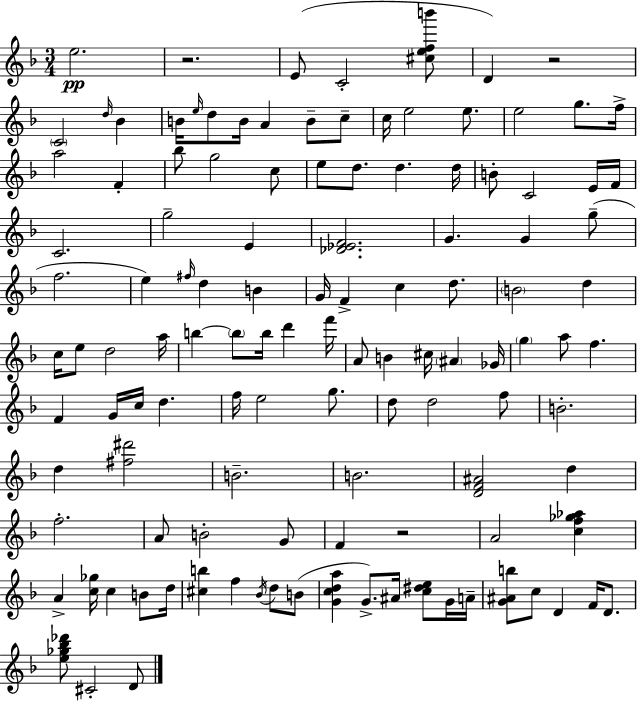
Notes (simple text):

E5/h. R/h. E4/e C4/h [C#5,E5,F5,B6]/e D4/q R/h C4/h {D5/s} Bb4/q B4/s {E5/s} D5/e B4/s A4/q B4/e C5/e C5/s E5/h E5/e. E5/h G5/e. F5/s A5/h F4/q Bb5/e G5/h C5/e E5/e D5/e. D5/q. D5/s B4/e C4/h E4/s F4/s C4/h. G5/h E4/q [Db4,Eb4,F4]/h. G4/q. G4/q G5/e F5/h. E5/q {F#5/s} D5/q B4/q G4/s F4/q C5/q D5/e. B4/h D5/q C5/s E5/e D5/h A5/s B5/q B5/e B5/s D6/q F6/s A4/e B4/q C#5/s A#4/q Gb4/s G5/q A5/e F5/q. F4/q G4/s C5/s D5/q. F5/s E5/h G5/e. D5/e D5/h F5/e B4/h. D5/q [F#5,D#6]/h B4/h. B4/h. [D4,F4,A#4]/h D5/q F5/h. A4/e B4/h G4/e F4/q R/h A4/h [C5,F5,Gb5,Ab5]/q A4/q [C5,Gb5]/s C5/q B4/e D5/s [C#5,B5]/q F5/q {Bb4/s} D5/e B4/e [G4,C5,D5,A5]/q G4/e. A#4/s [C5,D#5,E5]/e G4/s A4/s [G4,A#4,B5]/e C5/e D4/q F4/s D4/e. [E5,Gb5,Bb5,Db6]/e C#4/h D4/e